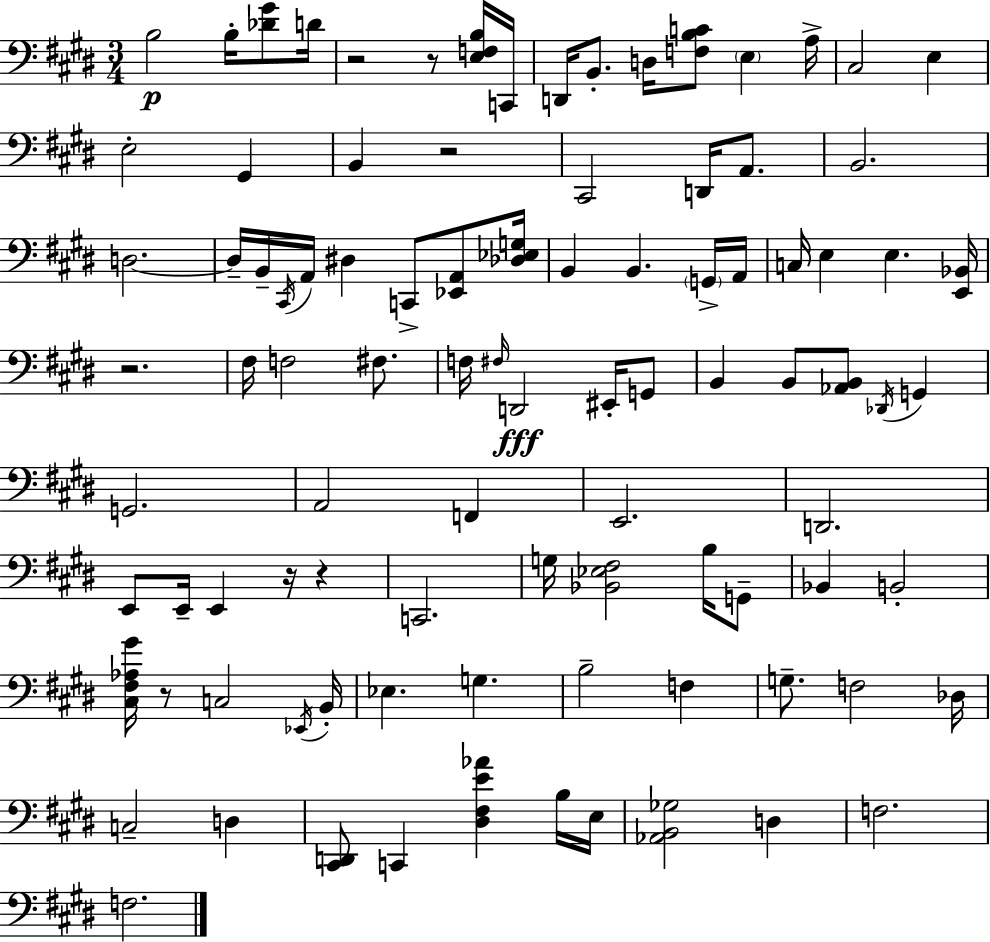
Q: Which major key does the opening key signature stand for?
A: E major